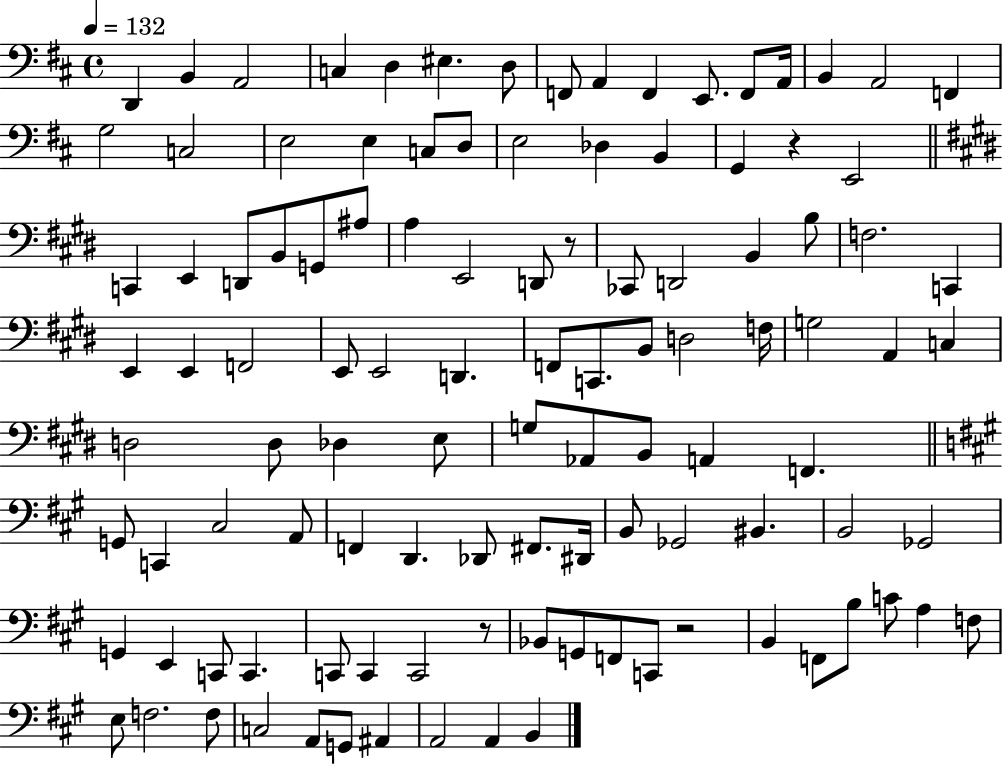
{
  \clef bass
  \time 4/4
  \defaultTimeSignature
  \key d \major
  \tempo 4 = 132
  d,4 b,4 a,2 | c4 d4 eis4. d8 | f,8 a,4 f,4 e,8. f,8 a,16 | b,4 a,2 f,4 | \break g2 c2 | e2 e4 c8 d8 | e2 des4 b,4 | g,4 r4 e,2 | \break \bar "||" \break \key e \major c,4 e,4 d,8 b,8 g,8 ais8 | a4 e,2 d,8 r8 | ces,8 d,2 b,4 b8 | f2. c,4 | \break e,4 e,4 f,2 | e,8 e,2 d,4. | f,8 c,8. b,8 d2 f16 | g2 a,4 c4 | \break d2 d8 des4 e8 | g8 aes,8 b,8 a,4 f,4. | \bar "||" \break \key a \major g,8 c,4 cis2 a,8 | f,4 d,4. des,8 fis,8. dis,16 | b,8 ges,2 bis,4. | b,2 ges,2 | \break g,4 e,4 c,8 c,4. | c,8 c,4 c,2 r8 | bes,8 g,8 f,8 c,8 r2 | b,4 f,8 b8 c'8 a4 f8 | \break e8 f2. f8 | c2 a,8 g,8 ais,4 | a,2 a,4 b,4 | \bar "|."
}